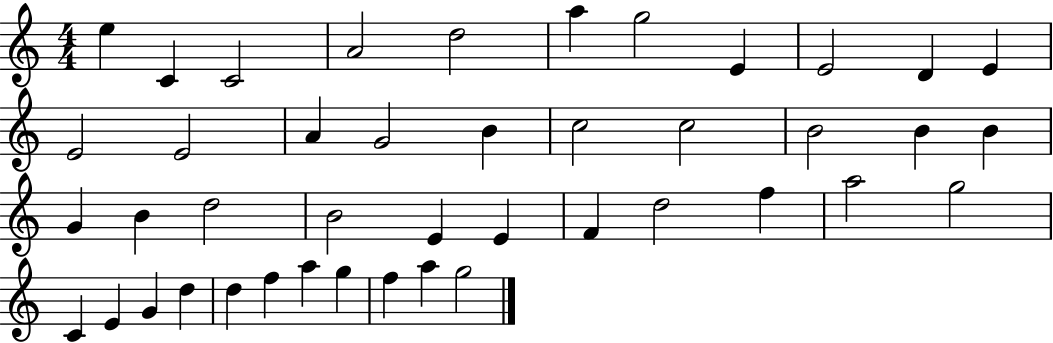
E5/q C4/q C4/h A4/h D5/h A5/q G5/h E4/q E4/h D4/q E4/q E4/h E4/h A4/q G4/h B4/q C5/h C5/h B4/h B4/q B4/q G4/q B4/q D5/h B4/h E4/q E4/q F4/q D5/h F5/q A5/h G5/h C4/q E4/q G4/q D5/q D5/q F5/q A5/q G5/q F5/q A5/q G5/h